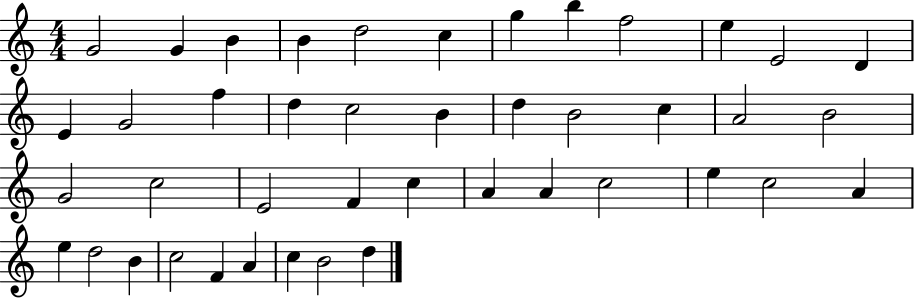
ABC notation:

X:1
T:
M:4/4
L:1/8
K:C
G4 G2 B2 | B2 d4 c2 | g2 b2 f4 | e2 E4 D2 |
E2 G4 f2 | d2 c4 B2 | d2 B4 c2 | A4 B4 |
G4 c4 | E4 F2 c2 | A2 A2 c4 | e2 c4 A2 |
e2 d4 B2 | c4 F2 A2 | c2 B4 d2 |]